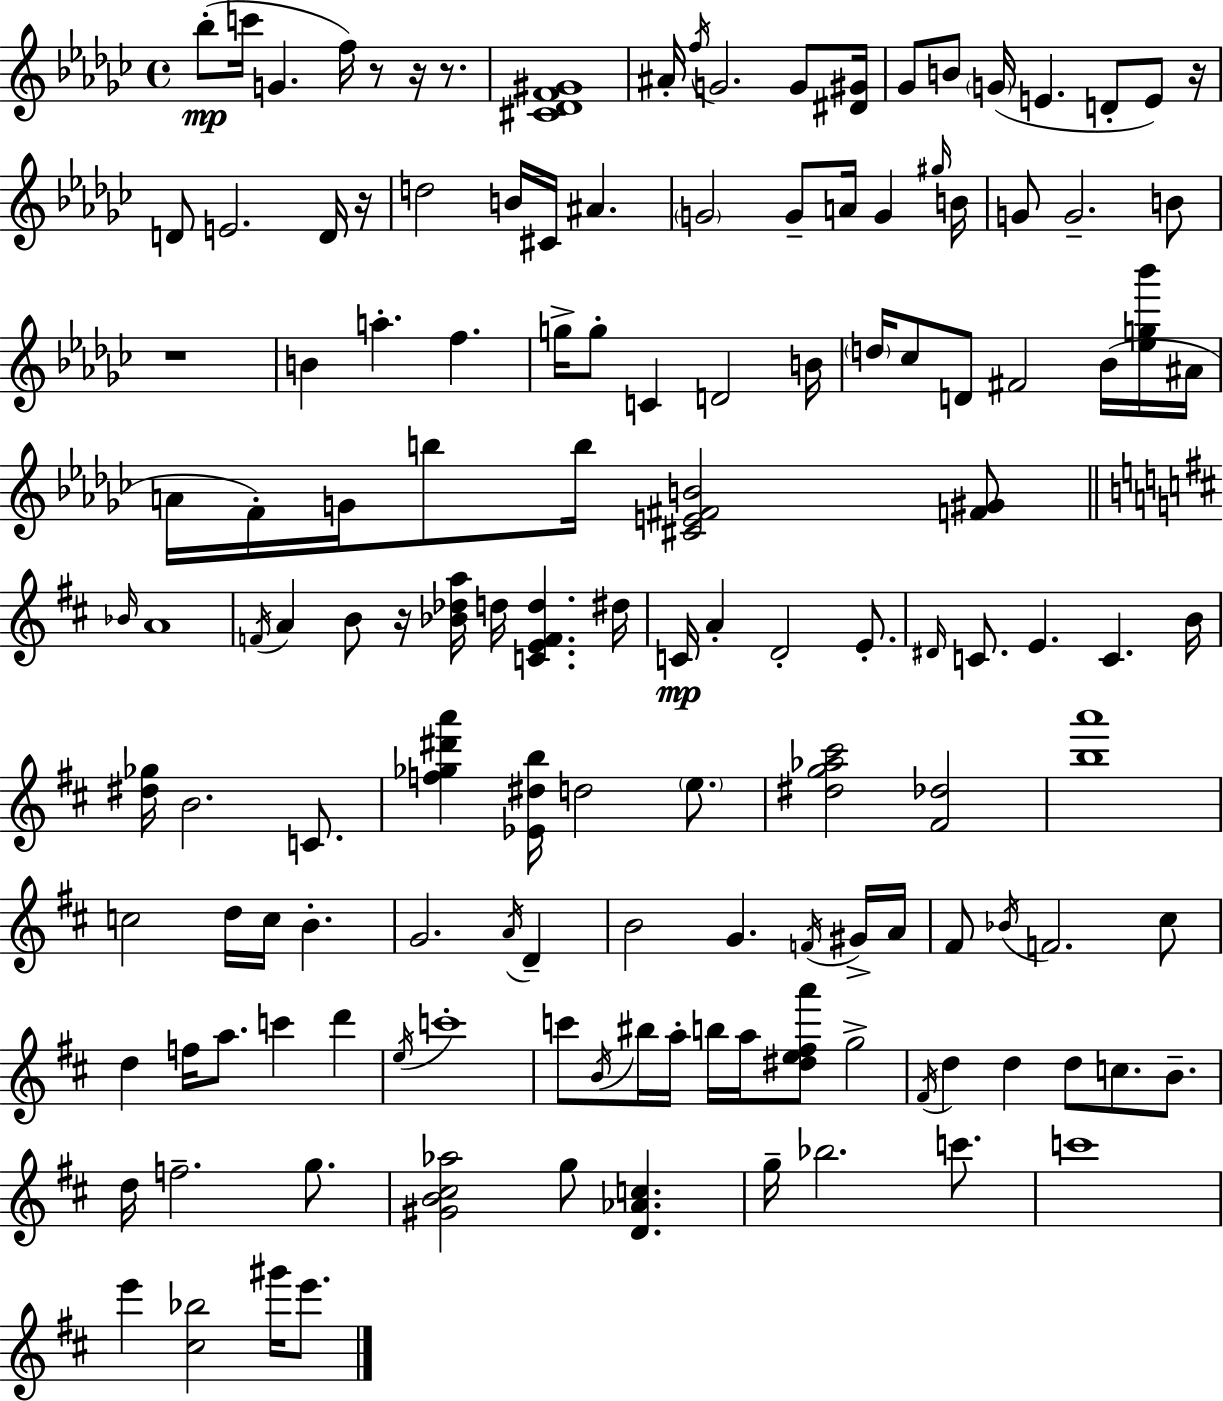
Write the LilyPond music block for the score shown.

{
  \clef treble
  \time 4/4
  \defaultTimeSignature
  \key ees \minor
  bes''8-.(\mp c'''16 g'4. f''16) r8 r16 r8. | <cis' des' f' gis'>1 | ais'16-. \acciaccatura { f''16 } g'2. g'8 <dis' gis'>16 | ges'8 b'8 \parenthesize g'16( e'4. d'8-. e'8) r16 | \break d'8 e'2. d'16 r16 | d''2 b'16 cis'16 ais'4. | \parenthesize g'2 g'8-- a'16 g'4 \grace { gis''16 } b'16 | g'8 g'2.-- b'8 | \break r1 | b'4 a''4.-. f''4. | g''16-> g''8-. c'4 d'2 b'16 | \parenthesize d''16 ces''8 d'8 fis'2 bes'16( <ees'' g'' bes'''>16 ais'16 | \break a'16 f'16-.) g'16 b''8 b''16 <cis' e' fis' b'>2 <f' gis'>8 | \bar "||" \break \key b \minor \grace { bes'16 } a'1 | \acciaccatura { f'16 } a'4 b'8 r16 <bes' des'' a''>16 d''16 <c' e' f' d''>4. dis''16 | c'16\mp a'4-. d'2-. e'8.-. | \grace { dis'16 } c'8. e'4. c'4. b'16 | \break <dis'' ges''>16 b'2. c'8. | <f'' ges'' dis''' a'''>4 <ees' dis'' b''>16 d''2 \parenthesize e''8. | <dis'' g'' aes'' cis'''>2 <fis' des''>2 | <b'' a'''>1 | \break c''2 d''16 c''16 b'4.-. | g'2. \acciaccatura { a'16 } d'4-- | b'2 g'4. \acciaccatura { f'16 } gis'16-> a'16 | fis'8 \acciaccatura { bes'16 } f'2. cis''8 | \break d''4 f''16 a''8. c'''4 d'''4 | \acciaccatura { e''16 } c'''1-. | c'''8 \acciaccatura { b'16 } bis''16 a''16-. b''16 a''16 <dis'' e'' fis'' a'''>8 g''2-> | \acciaccatura { fis'16 } d''4 d''4 d''8 c''8. b'8.-- | \break d''16 f''2.-- g''8. | <gis' b' cis'' aes''>2 g''8 <d' aes' c''>4. | g''16-- bes''2. c'''8. | c'''1 | \break e'''4 <cis'' bes''>2 gis'''16 e'''8. | \bar "|."
}